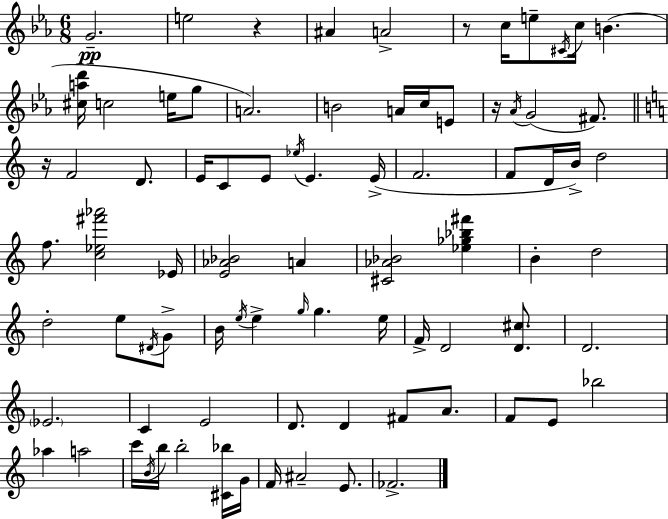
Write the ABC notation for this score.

X:1
T:
M:6/8
L:1/8
K:Cm
!pp!!tenuto!G6 | =e4 z2 | ^A2 !accent!=A4 | z c/2 !tenuto!=e {/^C/2} =c/2 (=B3 |
[^c=ad']/2 =c4 =e/2 g | =A6) | =B4 =A/2 c/2 =E | z/2 {/A/2} (G4 ^F3/2) ||
K:Am
z/2 F4 D3/2 | E/2 C E {/_e/2} =E3 (!accent!=E/2 | F6 | F D/2 !accent!B/2) d4 |
f3/2 [c_e^f'_a']4 _E/2 | [E_A_B]4 =A2 | [^C_A_B]4 [_e_g_b^f']2 | .B2 d4 |
.d4 e {/^D/2} !accent!G | B/2 {/e/2} !accent!e2 {g/2} g3 e/2 | !accent!F/2 D4 [D^c]3/2 | D6 |
_E6 | C2 E4 | D3/2 D2 ^F A3/2 | F E _b4 |
_a2 =a4 | c'/2 {/B/2} b/2 .b4 [^C_b]/2 G/2 | F/2 !tenuto!^A4 E3/2 | !accent!_F6 |]